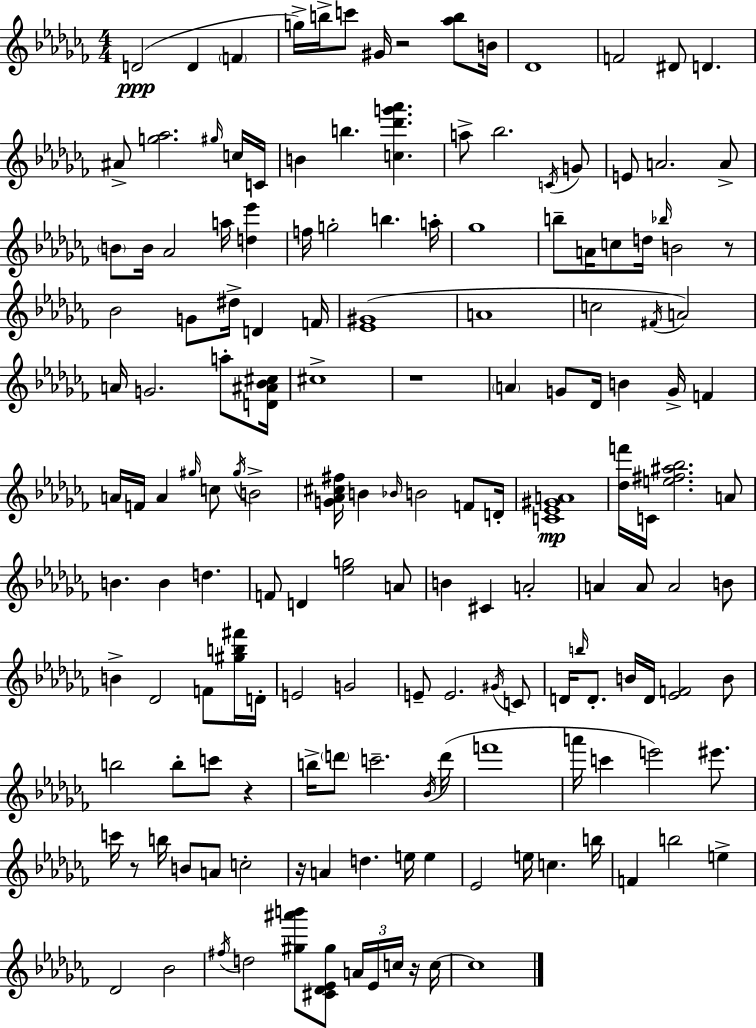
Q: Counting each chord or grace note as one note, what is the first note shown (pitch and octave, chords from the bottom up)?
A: D4